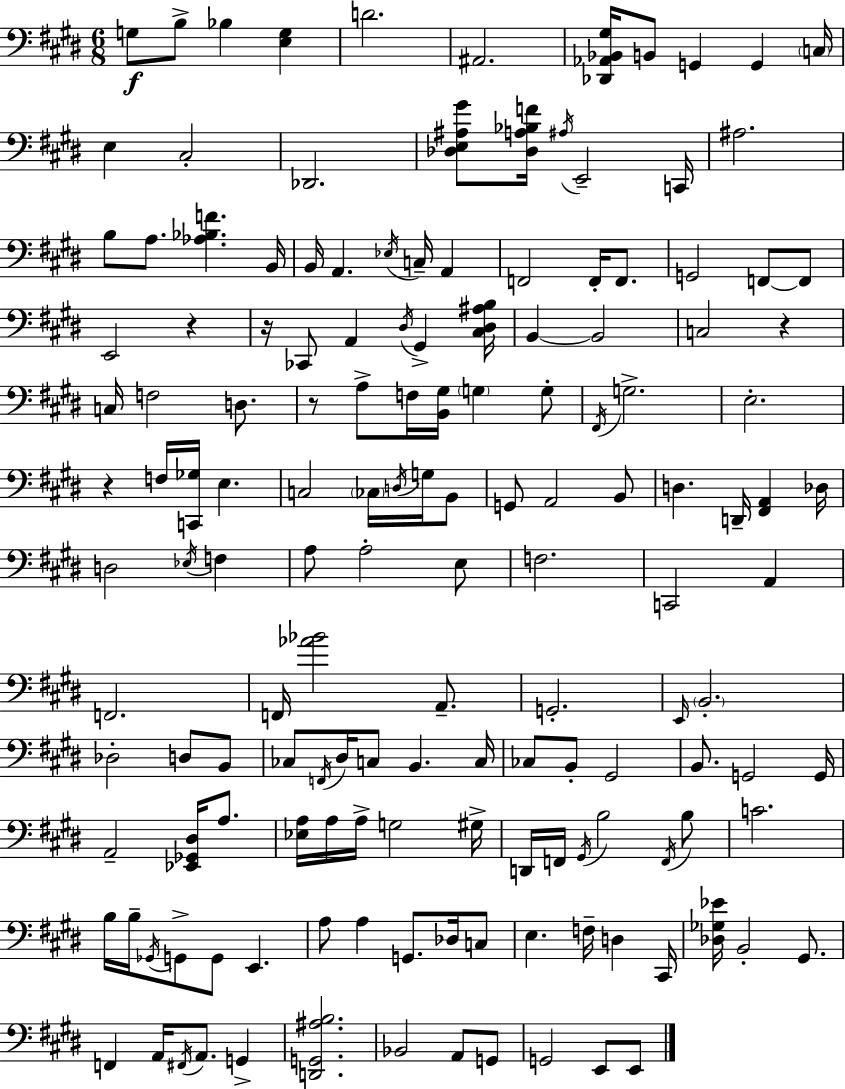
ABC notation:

X:1
T:
M:6/8
L:1/8
K:E clef=bass
!f!=G, !accent!B, _B,2 [E,=G,]2 | =D6 | ^A,,6 | [_D,,_A,,_B,,G,]/2 =B,, =G,,2 =G,,2 =C,/2 |
E,2 .C,4 | _D,,6 | [_D,E,^A,G] [_D,=A,_B,=F]/2 {/^A,/2} !tenuto!E,,4 =C,,/2 | ^A,6 |
B, A,3/2 [_A,_B,=F]3 =B,,/2 | B,,/2 A,,3 {/_E,/2} !tenuto!=C,/2 A,,2 | =F,,4 .=F,,/2 =F,,3/2 | =G,,4 =F,,- =F,, |
E,,4 z2 | z/2 _C,, A,,2 {/D,/2} !accent!G,,2 [^C,D,^A,B,]/2 | B,,2- B,,4 | =C,4 z2 |
=C,/2 =F,4 =D,3/2 | z !accent!A, =F,/2 [B,,G,]/2 =G,2 .=G, | {/F,,/2} !accent!=G,6 | .E,6 |
z2 =F,/2 [=C,,_G,]/2 E,3 | =C,4 _C,/2 {/=D,/2} =G,/2 B,, | =G,, A,,4 B,, | =D,3 !tenuto!=D,,/2 [F,,A,,]2 _D,/2 |
=D,4 {/_E,/2} =F,2 | A, .A,4 E, | =F,6 | =C,,4 A,,2 |
=F,,6 | =F,,/2 [_A_B]4 !tenuto!=A,,3/2 | .=G,,6 | {E,,/2} .B,,6 |
._D,4 =D, B,, | _C, {/=F,,/2} D,/2 =C, B,,3 =C,/2 | _C, .B,, G,,4 | B,,3/2 =G,,4 =G,,/2 |
!tenuto!A,,4 [_E,,_G,,D,]/2 A,3/2 | [_E,A,]/2 A,/2 !accent!A,/2 =G,4 !accent!^G,/2 | =D,,/2 =F,,/2 {/G,,/2} B,4 {/=F,,/2} B, | =C6 |
B,/2 !tenuto!B,/2 {/_G,,/2} !accent!=G,, =G,, E,,3 | A, A,2 =G,,3/2 _D,/2 =C, | E,3 !tenuto!=F,/2 =D,2 C,,/2 | [_D,_G,_E]/2 .B,,4 ^G,,3/2 |
=F,,2 A,,/2 {/^F,,/2} A,,3/2 !accent!=G,,2 | [=D,,=G,,^A,B,]6 | _B,,4 A,, =G,, | =G,,4 E,, E,, |]